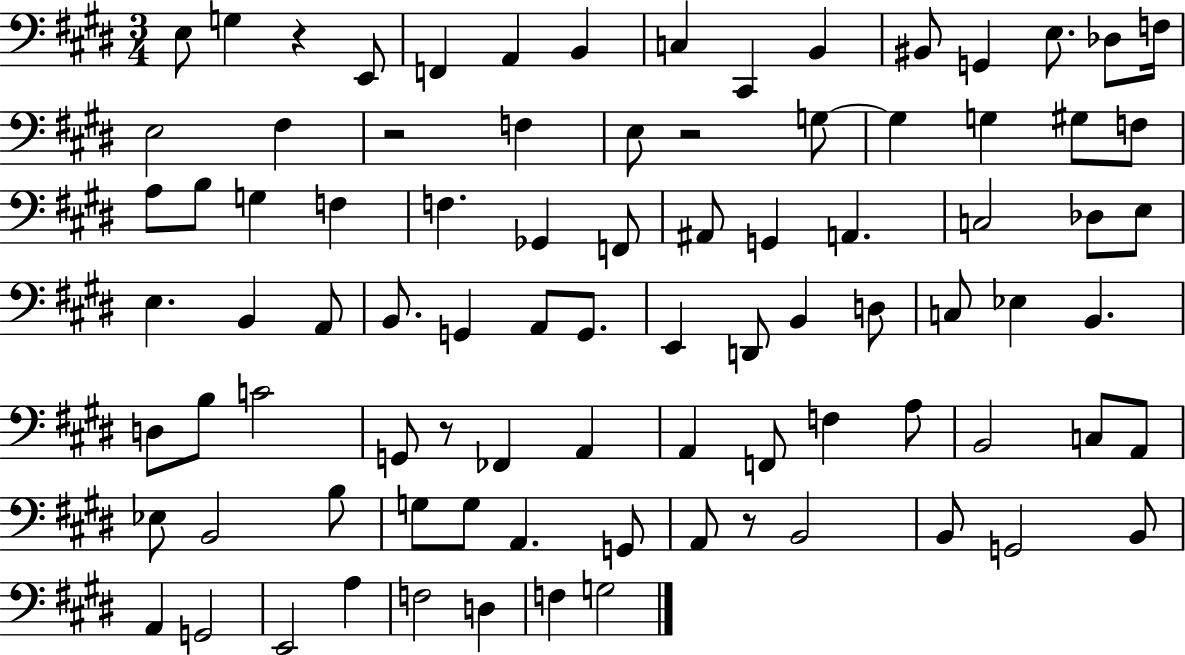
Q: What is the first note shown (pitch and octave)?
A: E3